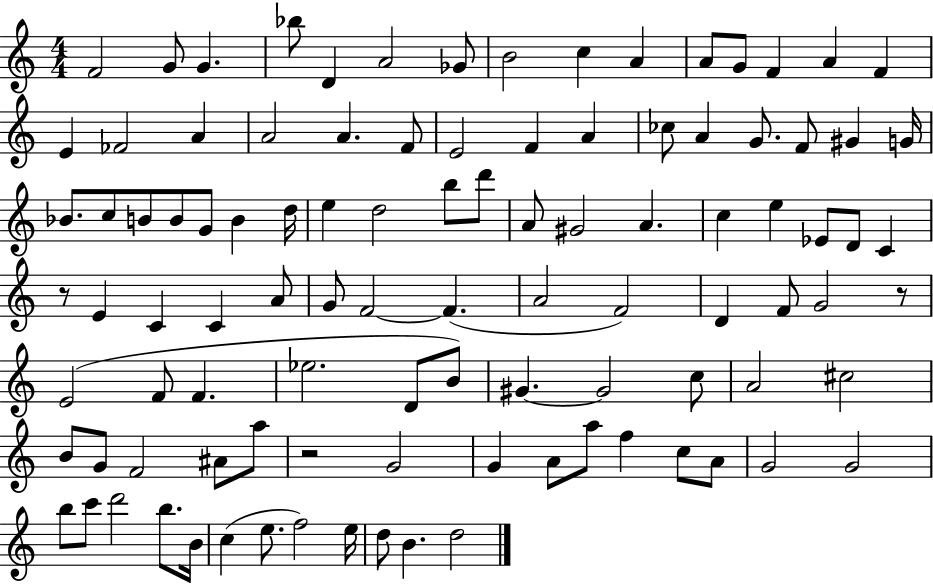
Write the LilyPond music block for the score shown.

{
  \clef treble
  \numericTimeSignature
  \time 4/4
  \key c \major
  f'2 g'8 g'4. | bes''8 d'4 a'2 ges'8 | b'2 c''4 a'4 | a'8 g'8 f'4 a'4 f'4 | \break e'4 fes'2 a'4 | a'2 a'4. f'8 | e'2 f'4 a'4 | ces''8 a'4 g'8. f'8 gis'4 g'16 | \break bes'8. c''8 b'8 b'8 g'8 b'4 d''16 | e''4 d''2 b''8 d'''8 | a'8 gis'2 a'4. | c''4 e''4 ees'8 d'8 c'4 | \break r8 e'4 c'4 c'4 a'8 | g'8 f'2~ f'4.( | a'2 f'2) | d'4 f'8 g'2 r8 | \break e'2( f'8 f'4. | ees''2. d'8 b'8) | gis'4.~ gis'2 c''8 | a'2 cis''2 | \break b'8 g'8 f'2 ais'8 a''8 | r2 g'2 | g'4 a'8 a''8 f''4 c''8 a'8 | g'2 g'2 | \break b''8 c'''8 d'''2 b''8. b'16 | c''4( e''8. f''2) e''16 | d''8 b'4. d''2 | \bar "|."
}